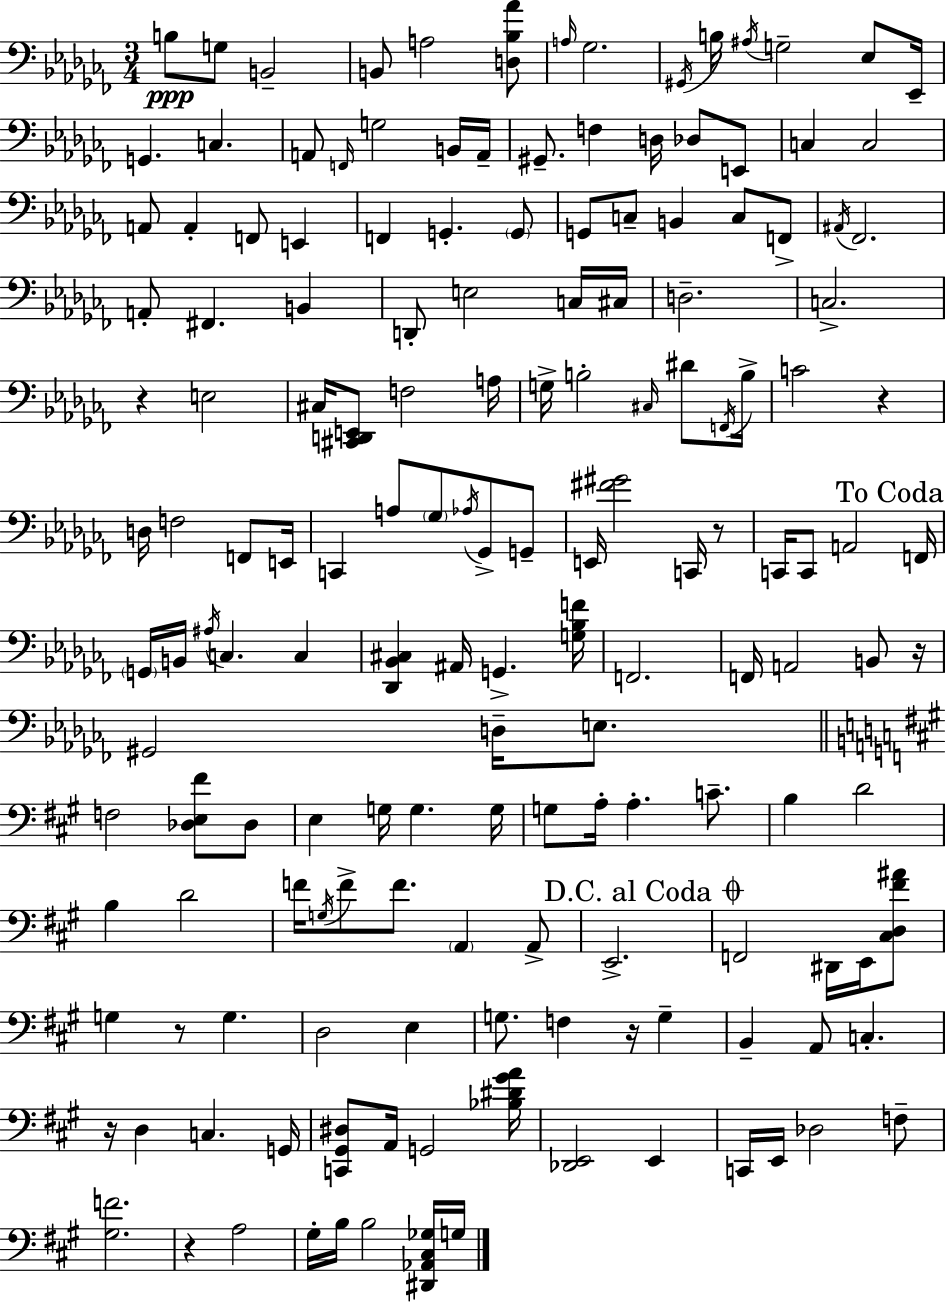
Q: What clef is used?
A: bass